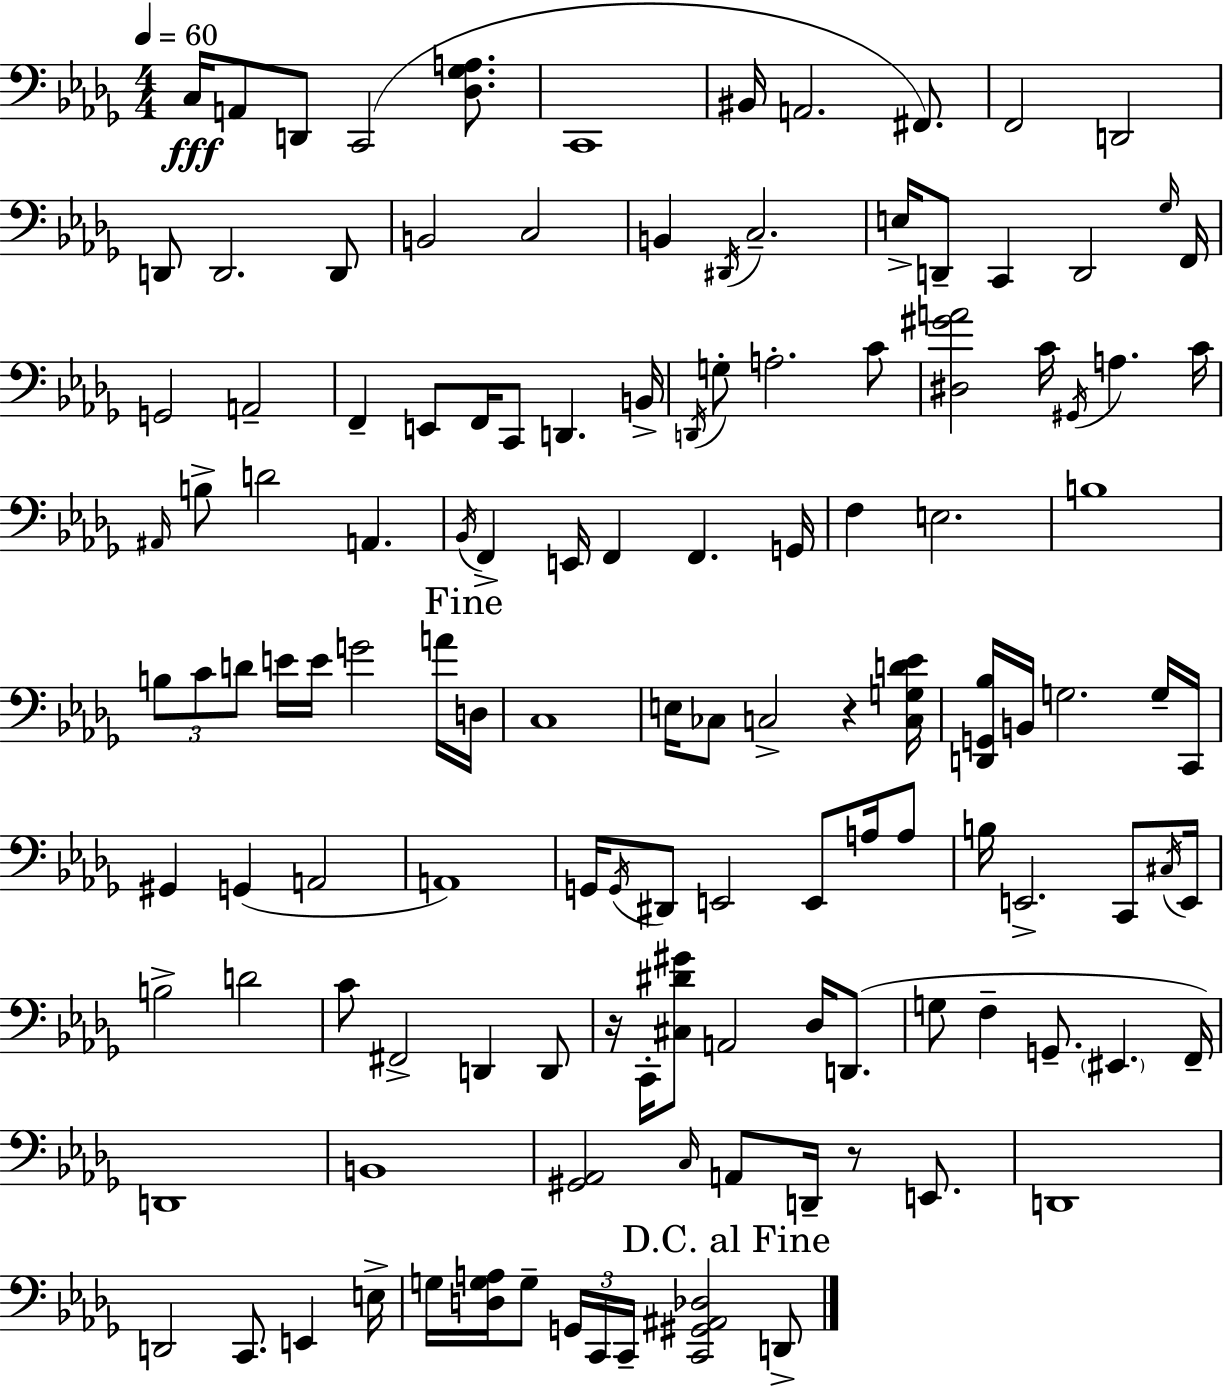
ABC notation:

X:1
T:
M:4/4
L:1/8
Q:1/4=60
K:Bbm clef=bass
!fff!C,/2 =A,, =D,, (C,,4 [_D,G,=A,]3/2 | C,,8 | ^B,,/2 =A,,6 ^F,,3/2) | F,,4 =D,,4 |
=D,, =D,,6 =D,, | =B,,4 C,4 | =B,,2 {/^D,,/2} !tenuto!C,6 | !accent!=E,/2 !tenuto!=D,, C,,2 =D,,4 {G,/2} F,,/2 |
=G,,4 !tenuto!=A,,4 | !tenuto!F,,2 =E,, F,,/2 C,, =D,,3 !accent!=B,,/2 | {/=D,,/2} .=G, .=A,6 C | [^D,^G=A]4 C/2 {/^G,,/2} =A,3 C/2 |
{^A,,/2} !accent!=B, =D4 =A,,3 | {/B,,/2} !accent!F,,2 =E,,/2 F,,2 F,,3 =G,,/2 | F,2 =E,6 | =B,8 |
(3=B, C =D =E/2 =E/2 =G4 =A/2 =D,/2 "^Fine"| C,8 | =E,/2 _C, !accent!=C,4 z2 [=C,=G,=D_E]/2 | [=D,,=G,,B,]/2 =B,,/2 =G,6 !tenuto!=G,/2 C,,/2 |
^G,,2 (=G,,2 =A,,4 | =A,,8) | =G,,/2 {/=G,,/2} ^D,, =E,,4 =E,, =A,/2 =A, | =B,/2 !accent!=E,,6 C,, {/^C,/2} =E,,/2 |
!accent!=B,4 =D4 | C !accent!^F,,4 =D,,2 =D,, | z/2 .C,,/2 [^C,^D^G] =A,,4 _D,/2 (=D,,3/2 | =G, !tenuto!F,2 !tenuto!=G,,3/2 ^E,,3 !tenuto!F,,/2) |
=D,,8 | =B,,8 | [^G,,A,,]4 {C,/2} =A,, !tenuto!=D,,/2 z =E,,3/2 | =D,,8 |
=D,,4 C,,3/2 =E,,2 !accent!=E,/2 | =G,/2 [=D,=G,=A,]/2 !tenuto!=G, (3=G,,/2 C,,/2 !tenuto!C,,/2 [C,,^G,,^A,,_D,]4 !accent!=D,, "^D.C. al Fine"|]